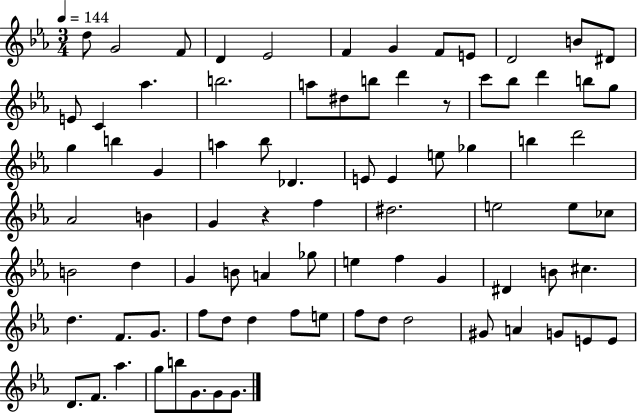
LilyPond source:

{
  \clef treble
  \numericTimeSignature
  \time 3/4
  \key ees \major
  \tempo 4 = 144
  d''8 g'2 f'8 | d'4 ees'2 | f'4 g'4 f'8 e'8 | d'2 b'8 dis'8 | \break e'8 c'4 aes''4. | b''2. | a''8 dis''8 b''8 d'''4 r8 | c'''8 bes''8 d'''4 b''8 g''8 | \break g''4 b''4 g'4 | a''4 bes''8 des'4. | e'8 e'4 e''8 ges''4 | b''4 d'''2 | \break aes'2 b'4 | g'4 r4 f''4 | dis''2. | e''2 e''8 ces''8 | \break b'2 d''4 | g'4 b'8 a'4 ges''8 | e''4 f''4 g'4 | dis'4 b'8 cis''4. | \break d''4. f'8. g'8. | f''8 d''8 d''4 f''8 e''8 | f''8 d''8 d''2 | gis'8 a'4 g'8 e'8 e'8 | \break d'8. f'8. aes''4. | g''8 b''8 g'8. g'8 g'8. | \bar "|."
}